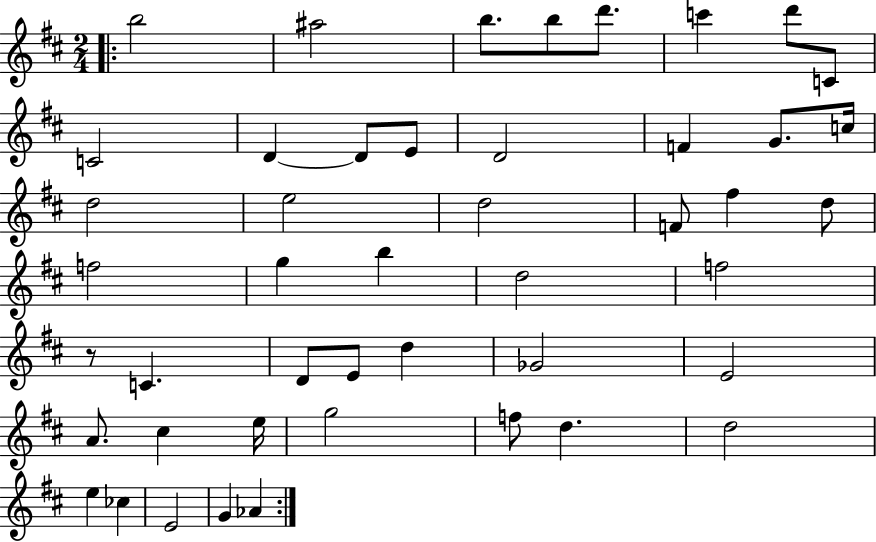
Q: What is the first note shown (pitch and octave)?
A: B5